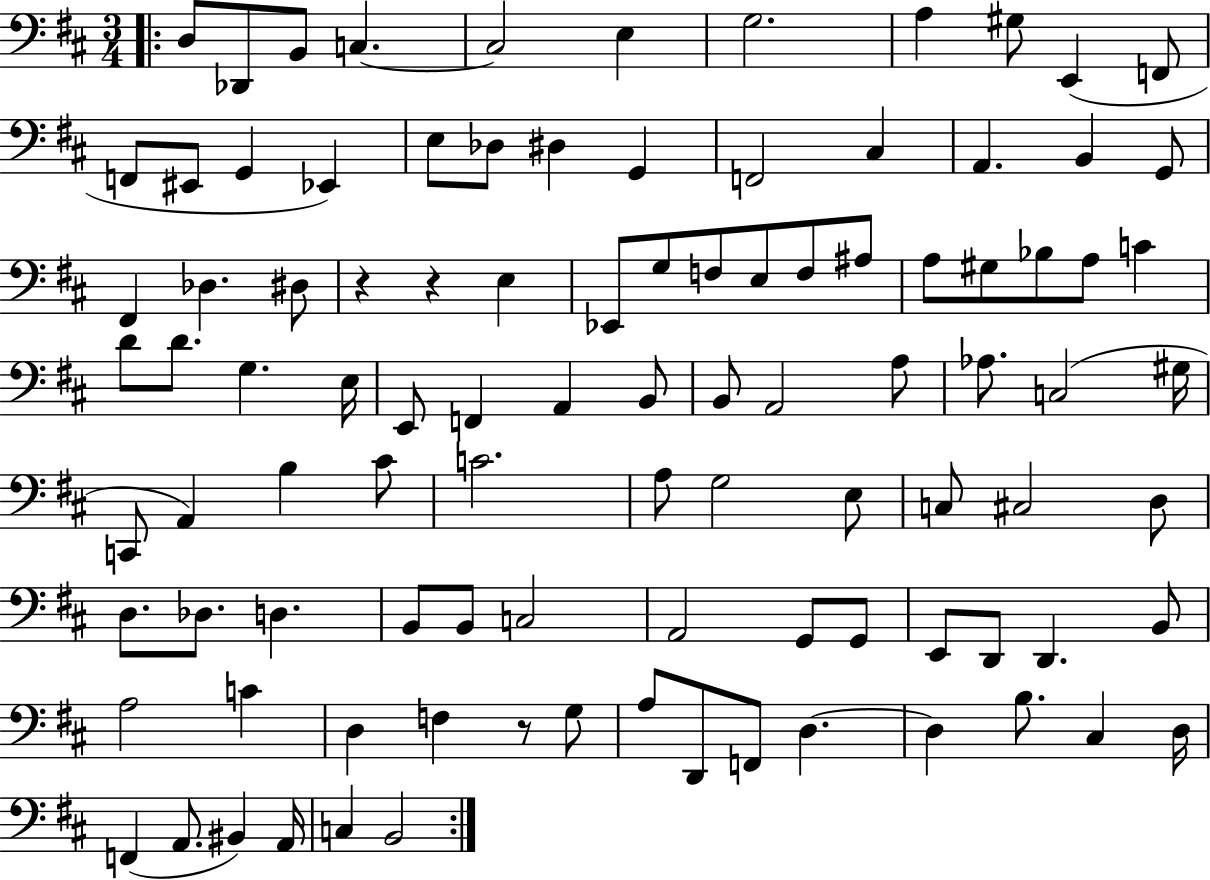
D3/e Db2/e B2/e C3/q. C3/h E3/q G3/h. A3/q G#3/e E2/q F2/e F2/e E#2/e G2/q Eb2/q E3/e Db3/e D#3/q G2/q F2/h C#3/q A2/q. B2/q G2/e F#2/q Db3/q. D#3/e R/q R/q E3/q Eb2/e G3/e F3/e E3/e F3/e A#3/e A3/e G#3/e Bb3/e A3/e C4/q D4/e D4/e. G3/q. E3/s E2/e F2/q A2/q B2/e B2/e A2/h A3/e Ab3/e. C3/h G#3/s C2/e A2/q B3/q C#4/e C4/h. A3/e G3/h E3/e C3/e C#3/h D3/e D3/e. Db3/e. D3/q. B2/e B2/e C3/h A2/h G2/e G2/e E2/e D2/e D2/q. B2/e A3/h C4/q D3/q F3/q R/e G3/e A3/e D2/e F2/e D3/q. D3/q B3/e. C#3/q D3/s F2/q A2/e. B#2/q A2/s C3/q B2/h